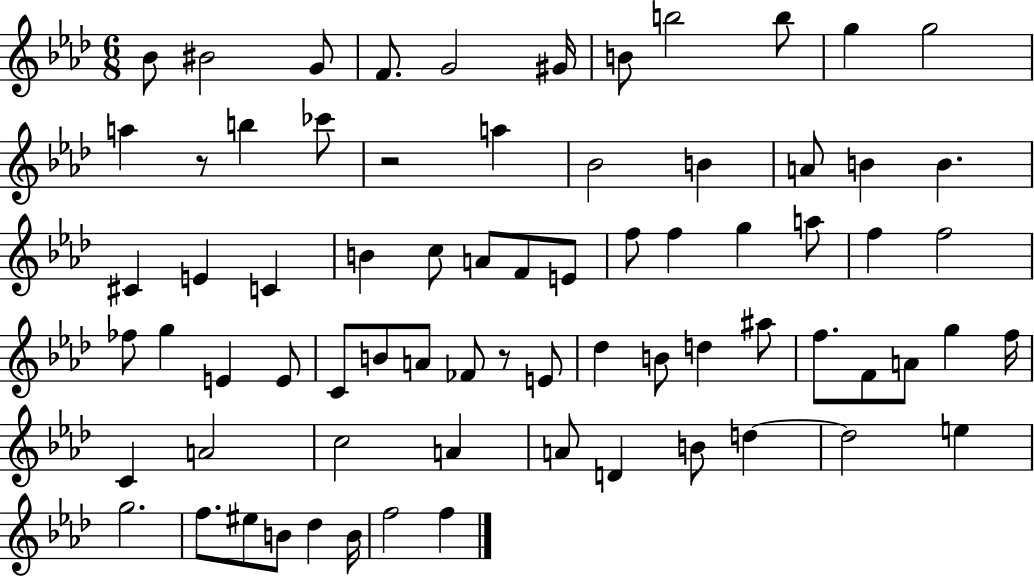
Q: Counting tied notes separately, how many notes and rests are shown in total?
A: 73